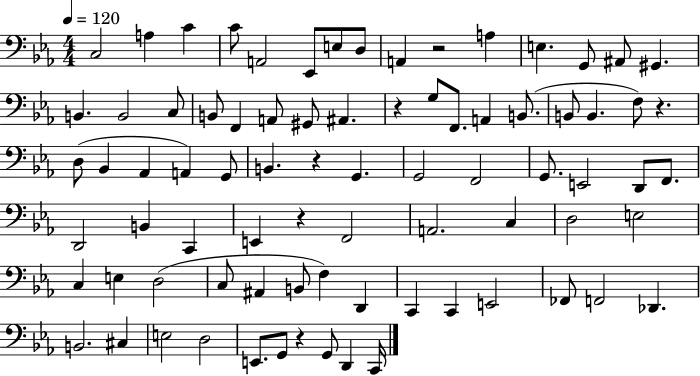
X:1
T:
M:4/4
L:1/8
Q:1/4=120
K:Eb clef=bass
C,4 =A,2 C2 | C =A,,4 E,, =E, D, | =A,,2 z4 =A,2 | =E,3 G,, ^A,, ^G,,3 |
=B,,3 =B,,4 C, | =B,, F,,2 =A,, ^G,, ^A,,3 | z2 G, F,,3/2 =A,,2 (=B,,3/2 | =B,, =B,,3 F,) z3 |
(D, B,,2 A,,2 =A,,2) G,, | =B,,3 z2 G,,3 | G,,4 F,,4 | G,,3/2 =E,,4 D,, F,,3/2 |
D,,4 =B,,2 C,,2 | =E,,2 z2 F,,4 | =A,,6 C,2 | D,4 =E,4 |
C,2 =E,2 (D,4 | C, ^A,,2 =B,, F,2) D,,2 | C,,2 C,,2 =E,,4 | _F,, =F,,4 _D,,3 |
=B,,6 ^C,2 | =E,4 D,4 | =E,,3/2 G,, z2 G,, D,,2 C,,/2 |]